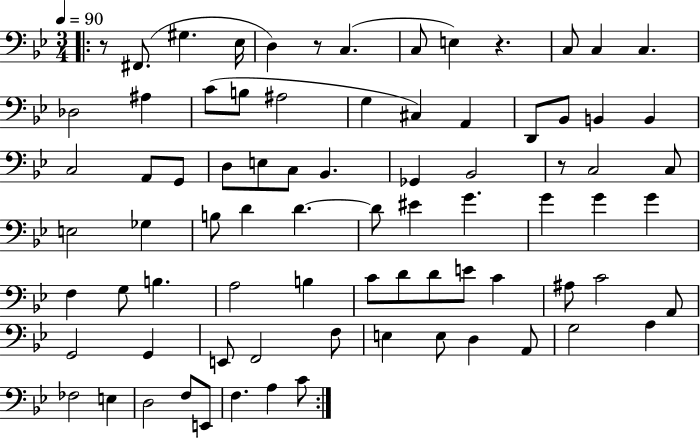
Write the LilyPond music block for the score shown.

{
  \clef bass
  \numericTimeSignature
  \time 3/4
  \key bes \major
  \tempo 4 = 90
  \repeat volta 2 { \bar ".|:" r8 fis,8.( gis4. ees16 | d4) r8 c4.( | c8 e4) r4. | c8 c4 c4. | \break des2 ais4 | c'8( b8 ais2 | g4 cis4) a,4 | d,8 bes,8 b,4 b,4 | \break c2 a,8 g,8 | d8 e8 c8 bes,4. | ges,4 bes,2 | r8 c2 c8 | \break e2 ges4 | b8 d'4 d'4.~ | d'8 eis'4 g'4. | g'4 g'4 g'4 | \break f4 g8 b4. | a2 b4 | c'8 d'8 d'8 e'8 c'4 | ais8 c'2 a,8 | \break g,2 g,4 | e,8 f,2 f8 | e4 e8 d4 a,8 | g2 a4 | \break fes2 e4 | d2 f8 e,8 | f4. a4 c'8 | }
}